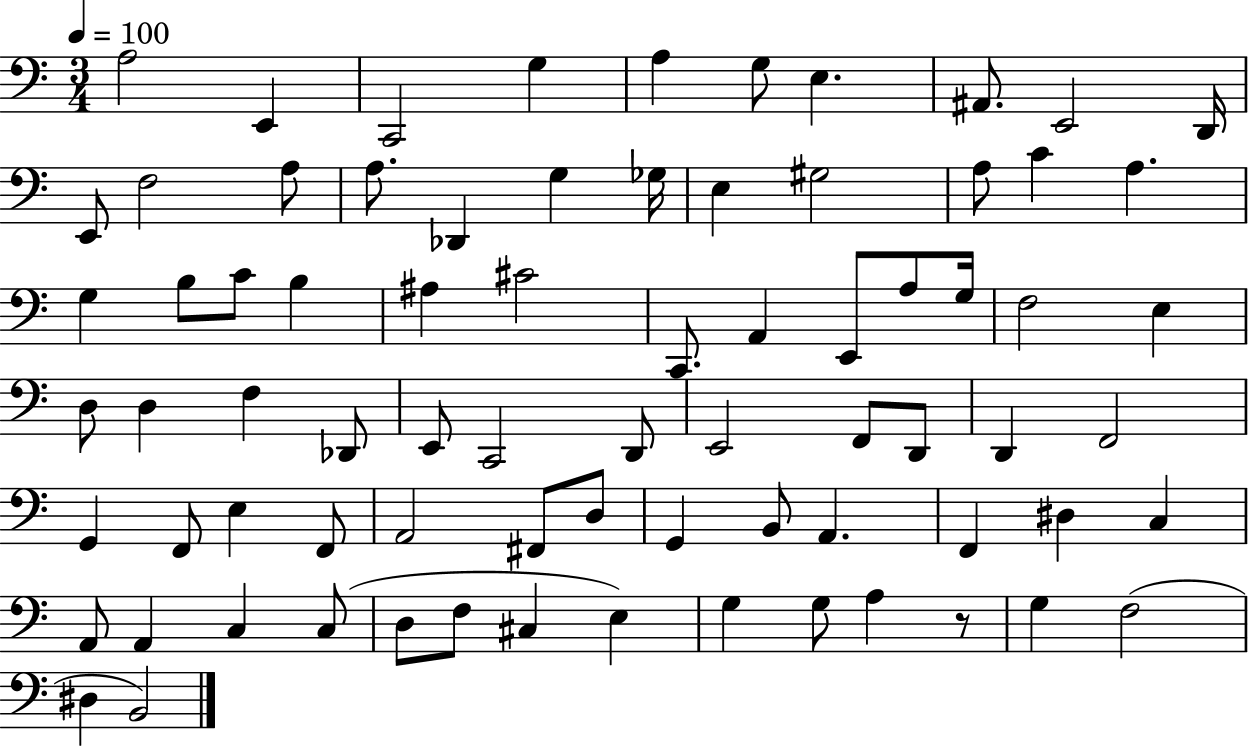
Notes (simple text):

A3/h E2/q C2/h G3/q A3/q G3/e E3/q. A#2/e. E2/h D2/s E2/e F3/h A3/e A3/e. Db2/q G3/q Gb3/s E3/q G#3/h A3/e C4/q A3/q. G3/q B3/e C4/e B3/q A#3/q C#4/h C2/e. A2/q E2/e A3/e G3/s F3/h E3/q D3/e D3/q F3/q Db2/e E2/e C2/h D2/e E2/h F2/e D2/e D2/q F2/h G2/q F2/e E3/q F2/e A2/h F#2/e D3/e G2/q B2/e A2/q. F2/q D#3/q C3/q A2/e A2/q C3/q C3/e D3/e F3/e C#3/q E3/q G3/q G3/e A3/q R/e G3/q F3/h D#3/q B2/h